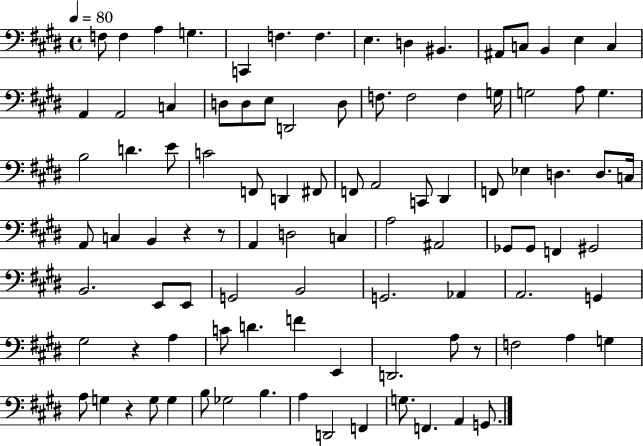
F3/e F3/q A3/q G3/q. C2/q F3/q. F3/q. E3/q. D3/q B#2/q. A#2/e C3/e B2/q E3/q C3/q A2/q A2/h C3/q D3/e D3/e E3/e D2/h D3/e F3/e. F3/h F3/q G3/s G3/h A3/e G3/q. B3/h D4/q. E4/e C4/h F2/e D2/q F#2/e F2/e A2/h C2/e D#2/q F2/e Eb3/q D3/q. D3/e. C3/s A2/e C3/q B2/q R/q R/e A2/q D3/h C3/q A3/h A#2/h Gb2/e Gb2/e F2/q G#2/h B2/h. E2/e E2/e G2/h B2/h G2/h. Ab2/q A2/h. G2/q G#3/h R/q A3/q C4/e D4/q. F4/q E2/q D2/h. A3/e R/e F3/h A3/q G3/q A3/e G3/q R/q G3/e G3/q B3/e Gb3/h B3/q. A3/q D2/h F2/q G3/e. F2/q. A2/q G2/e.